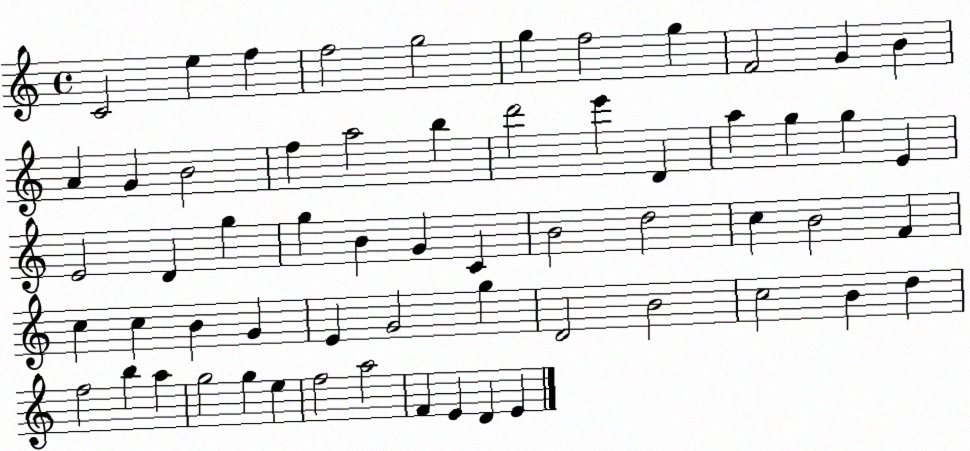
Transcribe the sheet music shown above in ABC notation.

X:1
T:
M:C
L:1/8
K:C
C4 e2 f2 | f4 g4 | g2 f4 g2 | F4 G2 B2 |
A2 G2 B4 | f2 a4 b2 | d'4 e'2 D2 | a2 g2 g2 E2 |
E4 D2 g2 | g2 B2 G2 C2 | B4 d4 | c2 B4 F2 |
c2 c2 B2 G2 | E2 G4 g2 | D4 B4 | c4 B2 d2 |
f4 b2 a2 | g4 g2 e2 | f4 a4 | F2 E2 D2 E2 |]